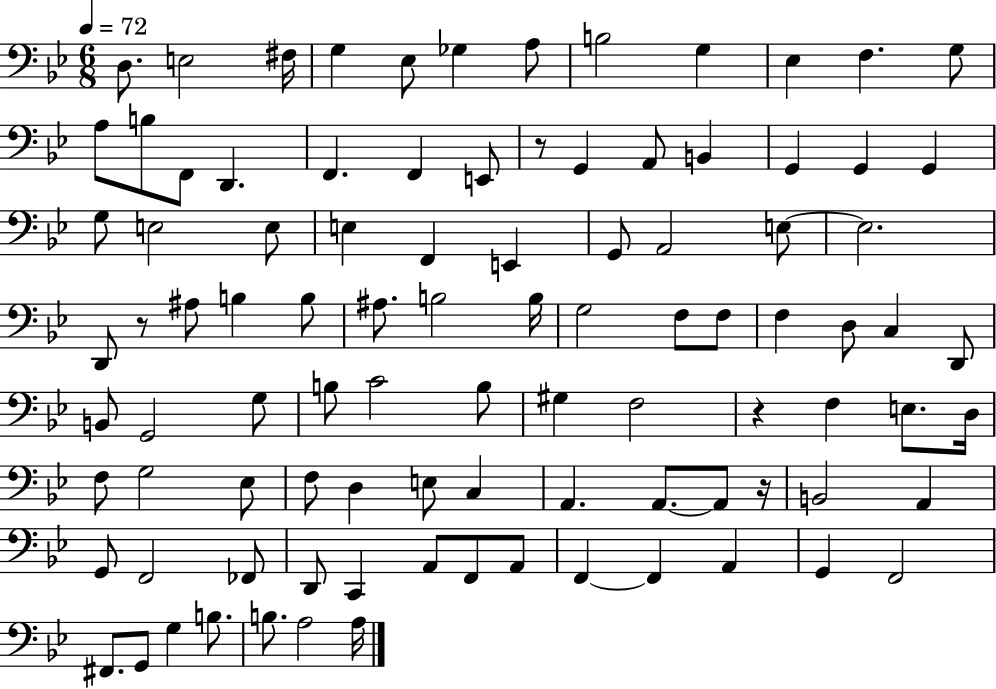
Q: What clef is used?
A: bass